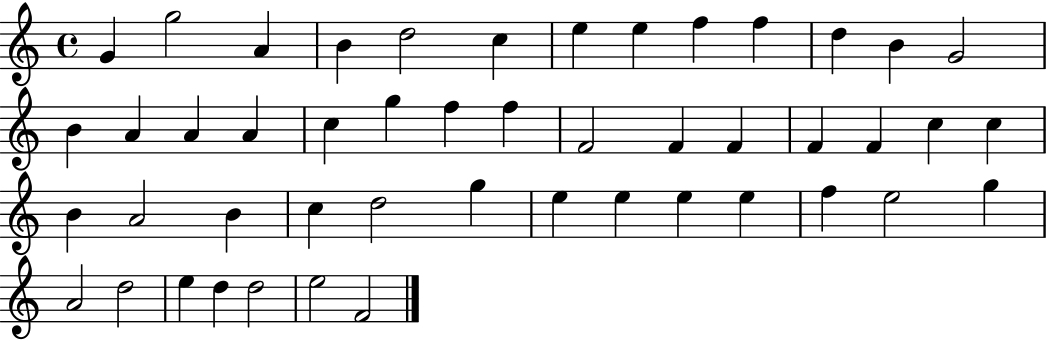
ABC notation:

X:1
T:
M:C
L:1/8
K:C
G2 g4 A2 | B2 d4 c2 | e2 e2 f2 f2 | d2 B2 G4 |
B2 A2 A2 A2 | c2 g2 f2 f2 | F4 F2 F2 | F2 F2 c2 c2 |
B2 A4 B2 | c2 d4 g2 | e2 e2 e2 e2 | f2 e4 g2 |
A4 d4 | e2 d2 d4 | e4 F4 |]